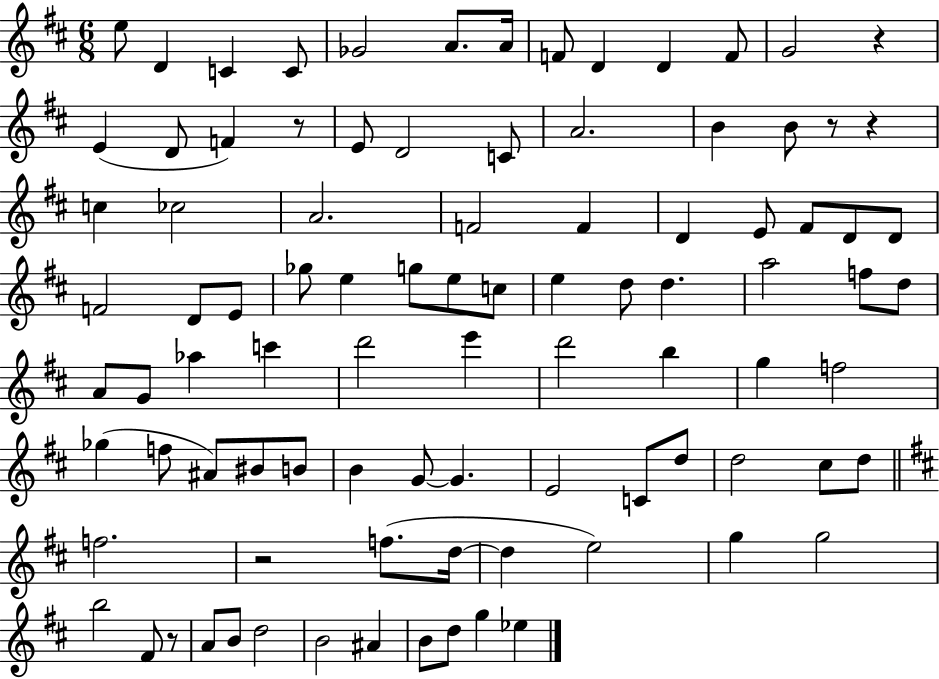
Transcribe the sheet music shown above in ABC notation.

X:1
T:
M:6/8
L:1/8
K:D
e D2 =C2 =C | _G4 A3/2 A/2 | =F D2 D2 =F | G4 z2 |
(E2 D =F2) z | E D4 =C | A6 | B2 B z z2 |
=c2 _c4 | A6 | =F4 =F2 | D2 E F D D |
=F4 D E | _g e2 =g e =c | e2 d d3 | a4 =f d |
A G _a2 =c'2 | d'4 e'2 | d'4 b2 | g2 =f4 |
(_g2 =f ^A) ^B =B | B2 G- G3 | E4 =C d | d4 c d ||
K:D
=f6 | z4 (=f3/2 d/2- | d2 e4) | g2 g4 |
b4 F z | A B d4 | B4 ^A2 | B d g2 _e2 |]